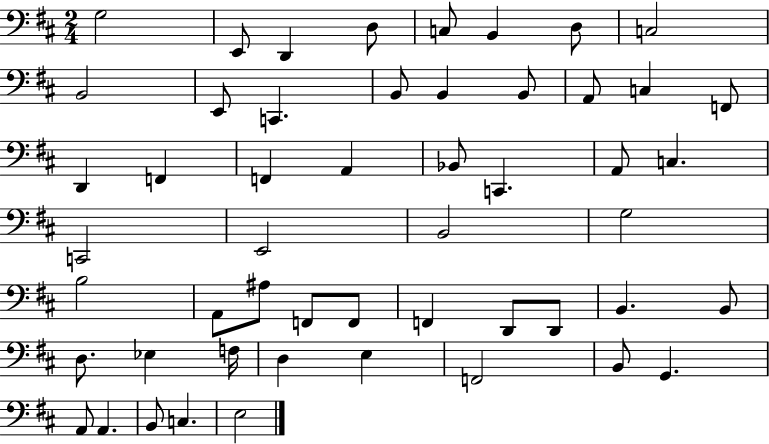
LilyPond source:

{
  \clef bass
  \numericTimeSignature
  \time 2/4
  \key d \major
  g2 | e,8 d,4 d8 | c8 b,4 d8 | c2 | \break b,2 | e,8 c,4. | b,8 b,4 b,8 | a,8 c4 f,8 | \break d,4 f,4 | f,4 a,4 | bes,8 c,4. | a,8 c4. | \break c,2 | e,2 | b,2 | g2 | \break b2 | a,8 ais8 f,8 f,8 | f,4 d,8 d,8 | b,4. b,8 | \break d8. ees4 f16 | d4 e4 | f,2 | b,8 g,4. | \break a,8 a,4. | b,8 c4. | e2 | \bar "|."
}